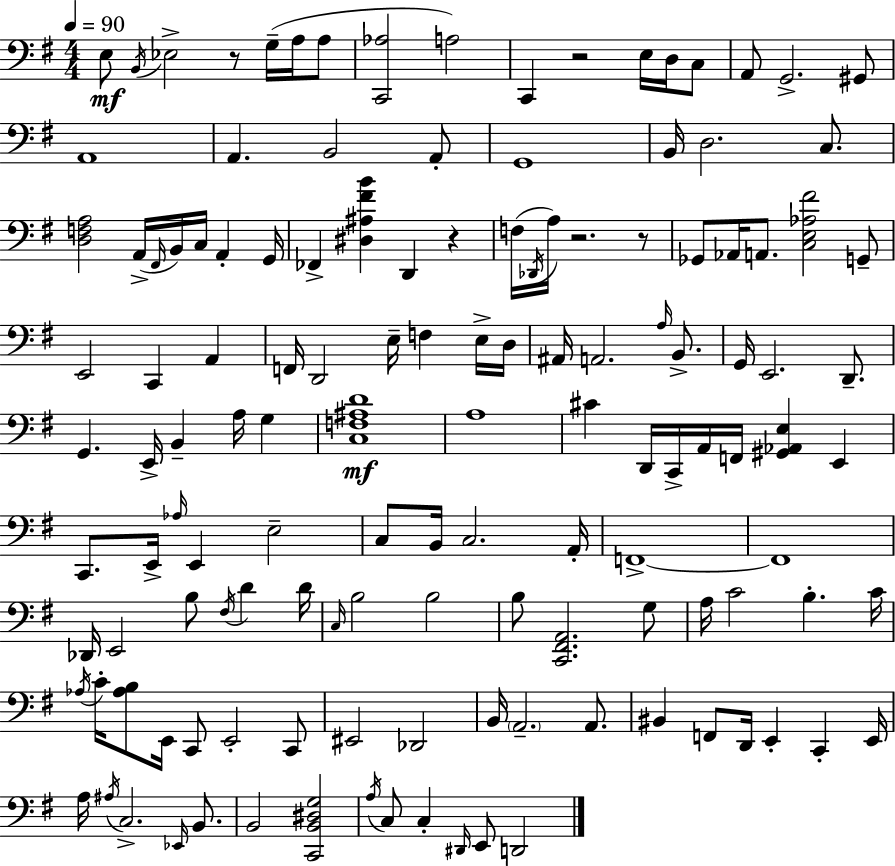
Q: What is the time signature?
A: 4/4